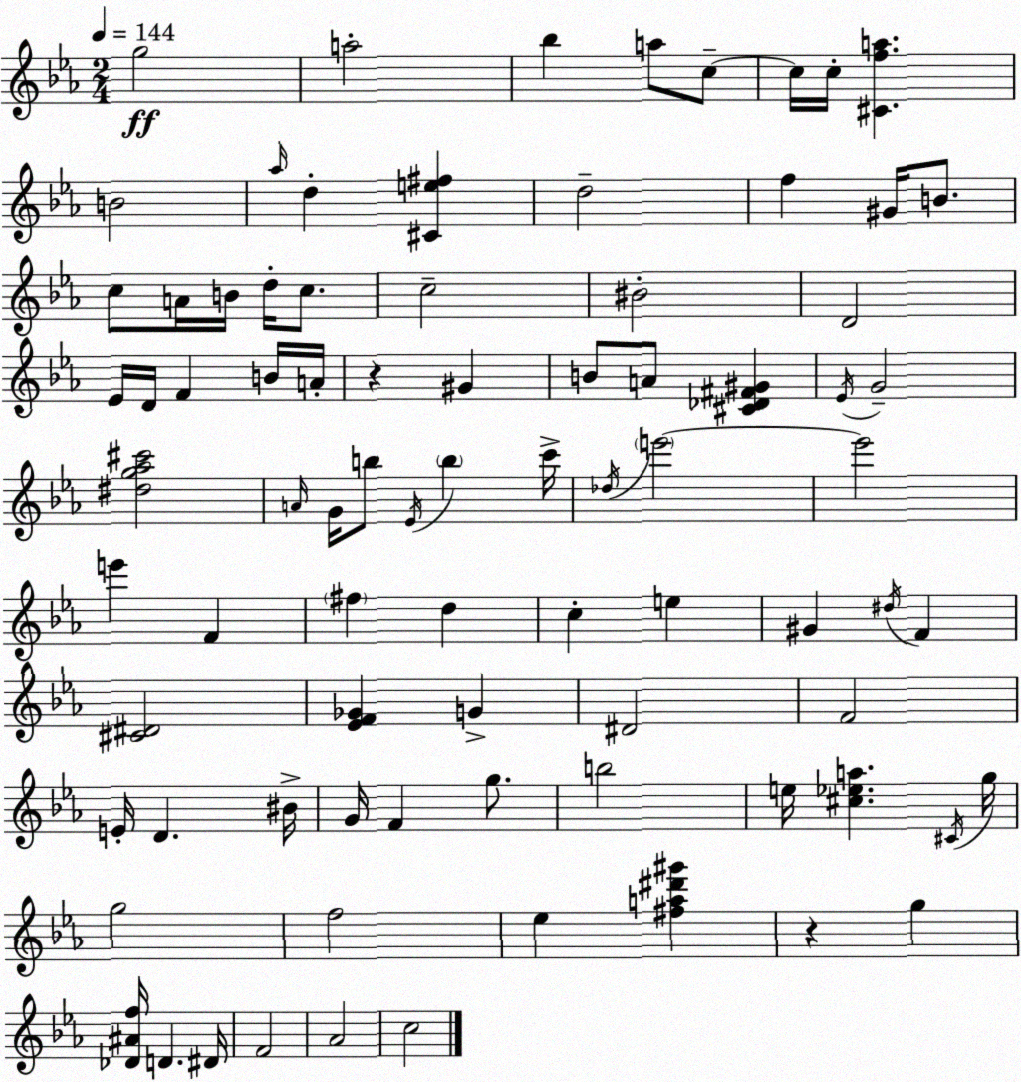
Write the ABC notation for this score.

X:1
T:
M:2/4
L:1/8
Q:1/4=144
K:Cm
!ff!g4 | .=a4 | b2 =a !tenuto!c- | c/2 .c/2 [^Cf=a]3 |
=B4 | {a/2} .d2 [^C=e^f]2 | !tenuto!d4 | f2 ^G/2 =B3/2 |
c =A/2 =B/2 .d/2 c3/2 | !tenuto!c4 | .^B4 | D4 |
E/2 D/2 F2 =B/2 .=A/2 | z2 ^G2 | =B =A [^C_D^F^G]2 | {/E/2} !tenuto!G4 |
[^dga^c']4 | {=A/2} G/2 =b {/E/2} =b2 !accent!c'/2 | {/_d/2} =e'4- | =e'4 |
=e'2 F2 | ^f2 d2 | .c2 =e2 | ^G2 {/^d/2} F2 |
[^C^D]4 | [EF_G]2 !accent!=G2 | ^D4 | F4 |
.=E/2 D3 !accent!^B/2 | G/2 F2 g3/2 | =b4 | =e/2 [^c_e=a]3 {/^C/2} g/2 |
g4 | f4 | e2 [^f=a^d'^g']2 | z2 g2 |
[_D^Af]/2 =D3 ^D/2 | F4 | A4 | c4 |]